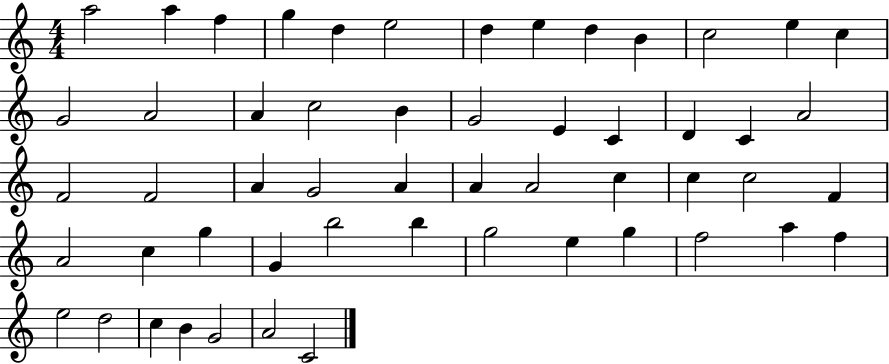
{
  \clef treble
  \numericTimeSignature
  \time 4/4
  \key c \major
  a''2 a''4 f''4 | g''4 d''4 e''2 | d''4 e''4 d''4 b'4 | c''2 e''4 c''4 | \break g'2 a'2 | a'4 c''2 b'4 | g'2 e'4 c'4 | d'4 c'4 a'2 | \break f'2 f'2 | a'4 g'2 a'4 | a'4 a'2 c''4 | c''4 c''2 f'4 | \break a'2 c''4 g''4 | g'4 b''2 b''4 | g''2 e''4 g''4 | f''2 a''4 f''4 | \break e''2 d''2 | c''4 b'4 g'2 | a'2 c'2 | \bar "|."
}